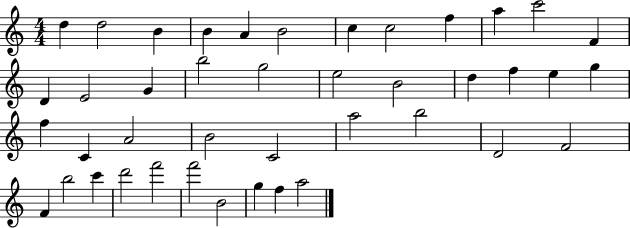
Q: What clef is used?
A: treble